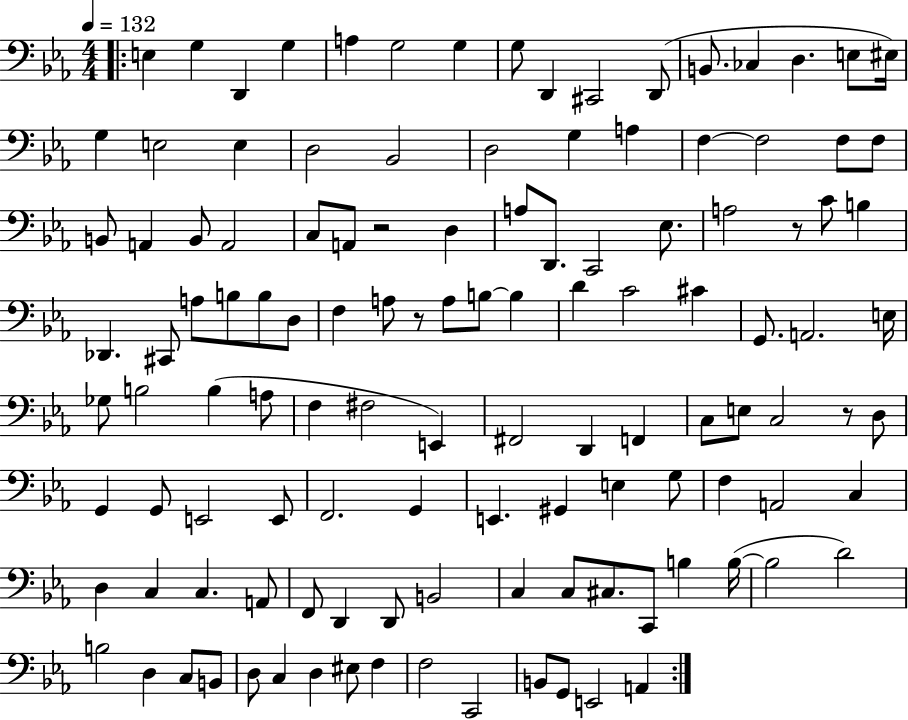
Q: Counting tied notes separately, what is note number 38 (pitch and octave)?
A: C2